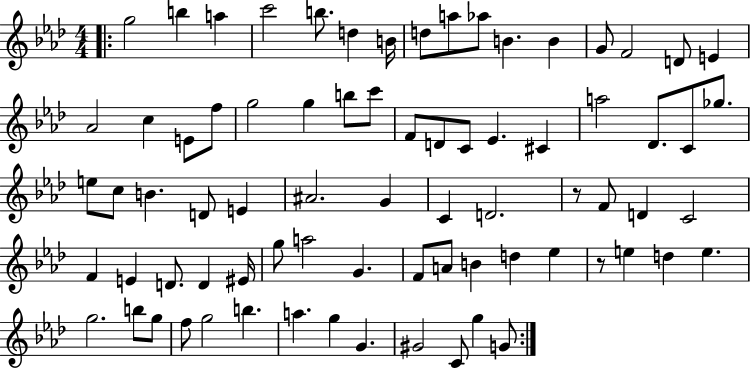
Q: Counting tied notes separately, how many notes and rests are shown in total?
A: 76